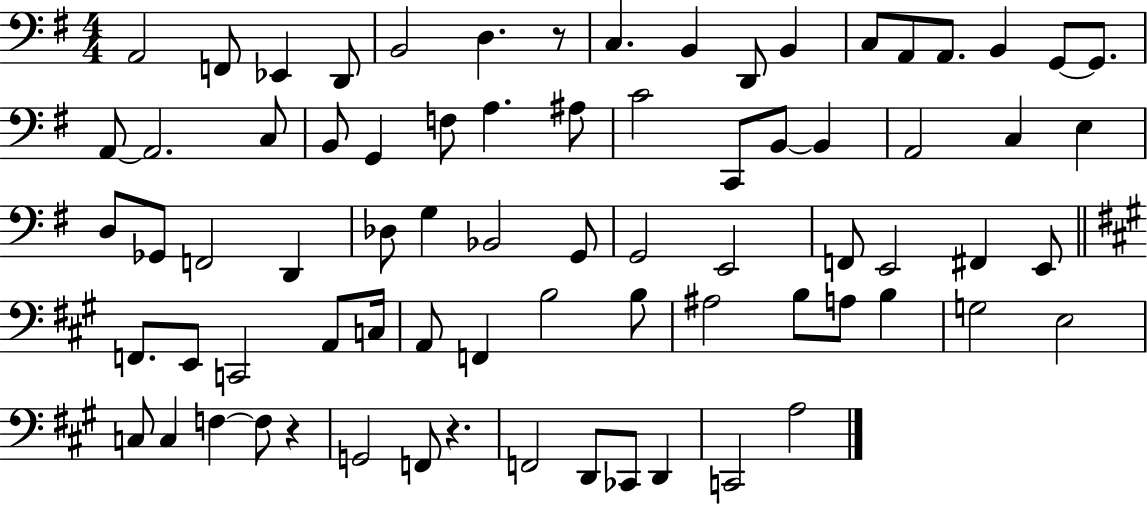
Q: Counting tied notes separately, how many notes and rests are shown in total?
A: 75